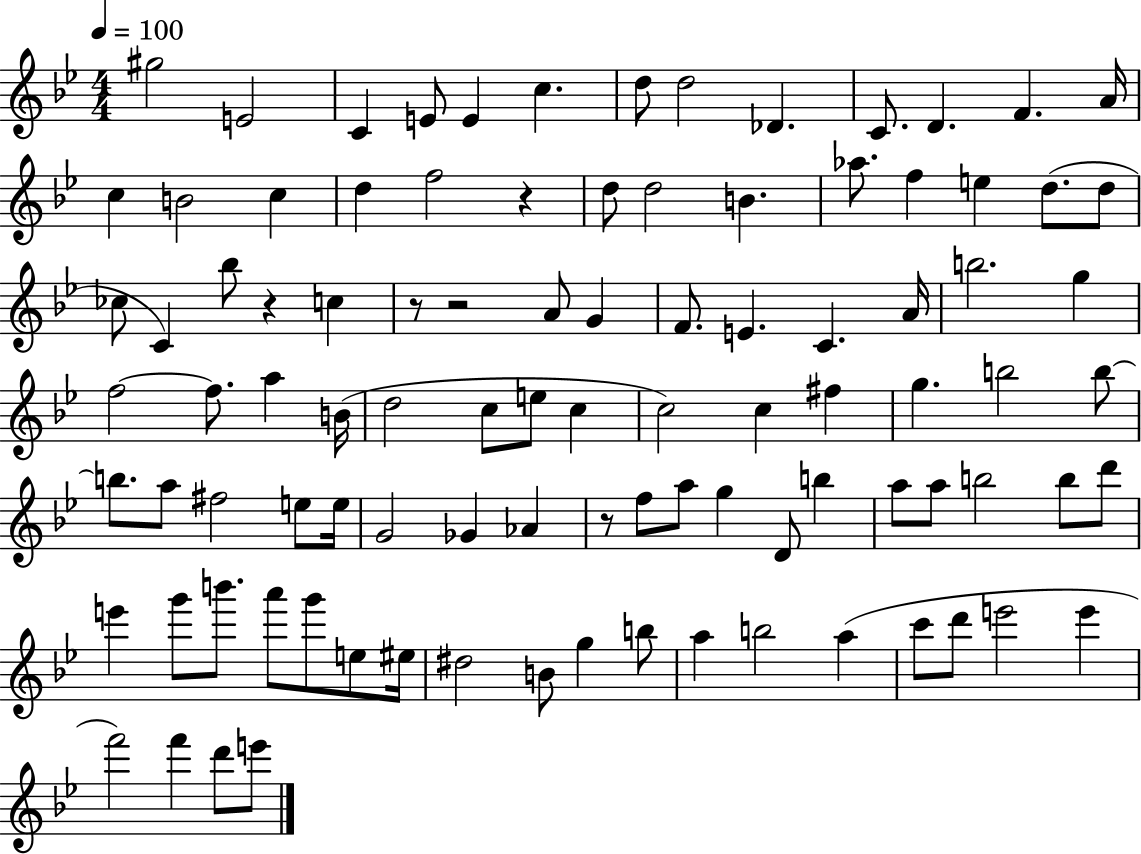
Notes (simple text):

G#5/h E4/h C4/q E4/e E4/q C5/q. D5/e D5/h Db4/q. C4/e. D4/q. F4/q. A4/s C5/q B4/h C5/q D5/q F5/h R/q D5/e D5/h B4/q. Ab5/e. F5/q E5/q D5/e. D5/e Cb5/e C4/q Bb5/e R/q C5/q R/e R/h A4/e G4/q F4/e. E4/q. C4/q. A4/s B5/h. G5/q F5/h F5/e. A5/q B4/s D5/h C5/e E5/e C5/q C5/h C5/q F#5/q G5/q. B5/h B5/e B5/e. A5/e F#5/h E5/e E5/s G4/h Gb4/q Ab4/q R/e F5/e A5/e G5/q D4/e B5/q A5/e A5/e B5/h B5/e D6/e E6/q G6/e B6/e. A6/e G6/e E5/e E#5/s D#5/h B4/e G5/q B5/e A5/q B5/h A5/q C6/e D6/e E6/h E6/q F6/h F6/q D6/e E6/e